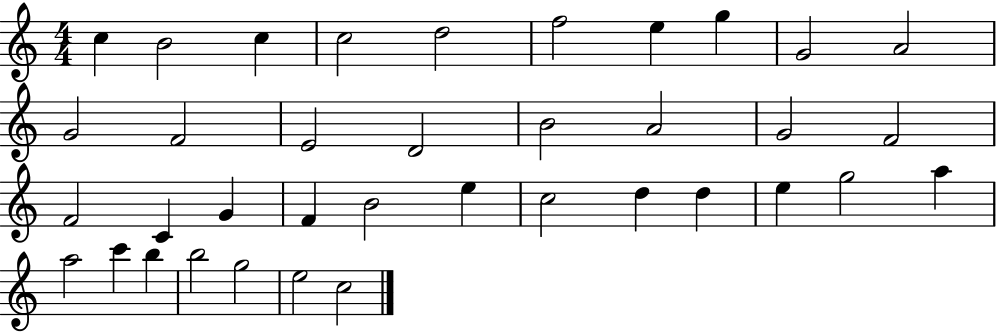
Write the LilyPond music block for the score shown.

{
  \clef treble
  \numericTimeSignature
  \time 4/4
  \key c \major
  c''4 b'2 c''4 | c''2 d''2 | f''2 e''4 g''4 | g'2 a'2 | \break g'2 f'2 | e'2 d'2 | b'2 a'2 | g'2 f'2 | \break f'2 c'4 g'4 | f'4 b'2 e''4 | c''2 d''4 d''4 | e''4 g''2 a''4 | \break a''2 c'''4 b''4 | b''2 g''2 | e''2 c''2 | \bar "|."
}